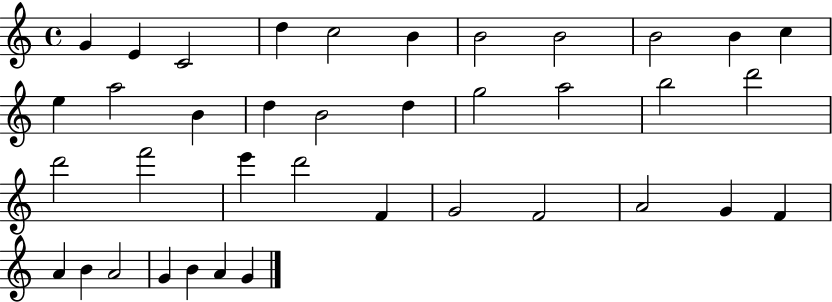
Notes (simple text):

G4/q E4/q C4/h D5/q C5/h B4/q B4/h B4/h B4/h B4/q C5/q E5/q A5/h B4/q D5/q B4/h D5/q G5/h A5/h B5/h D6/h D6/h F6/h E6/q D6/h F4/q G4/h F4/h A4/h G4/q F4/q A4/q B4/q A4/h G4/q B4/q A4/q G4/q